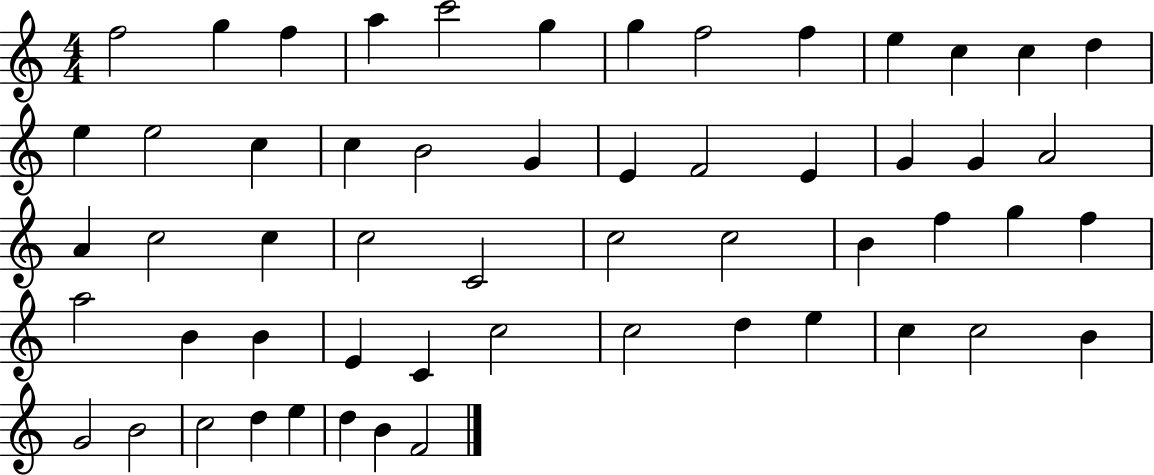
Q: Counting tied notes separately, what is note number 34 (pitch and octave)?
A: F5